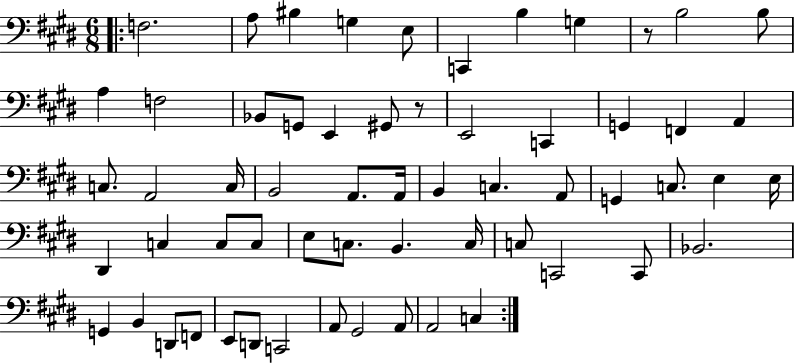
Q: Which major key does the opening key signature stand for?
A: E major